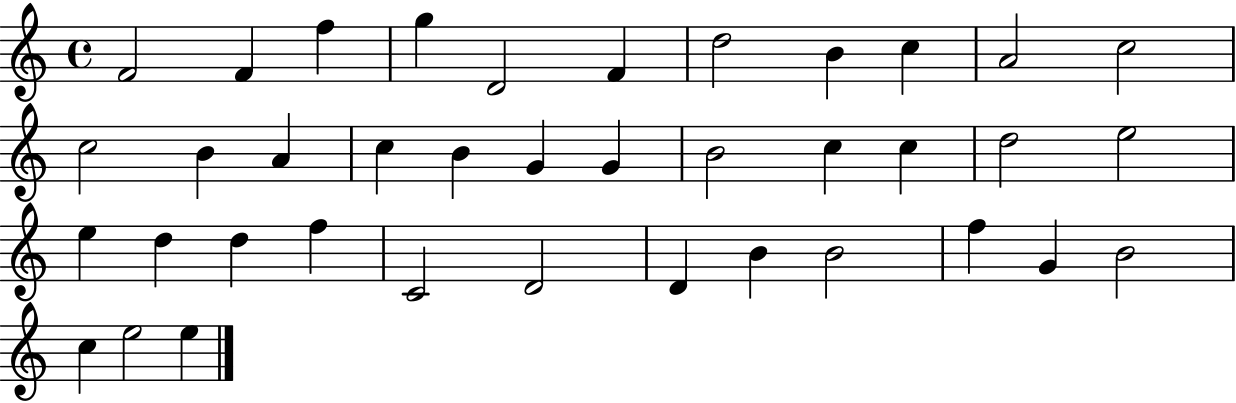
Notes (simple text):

F4/h F4/q F5/q G5/q D4/h F4/q D5/h B4/q C5/q A4/h C5/h C5/h B4/q A4/q C5/q B4/q G4/q G4/q B4/h C5/q C5/q D5/h E5/h E5/q D5/q D5/q F5/q C4/h D4/h D4/q B4/q B4/h F5/q G4/q B4/h C5/q E5/h E5/q